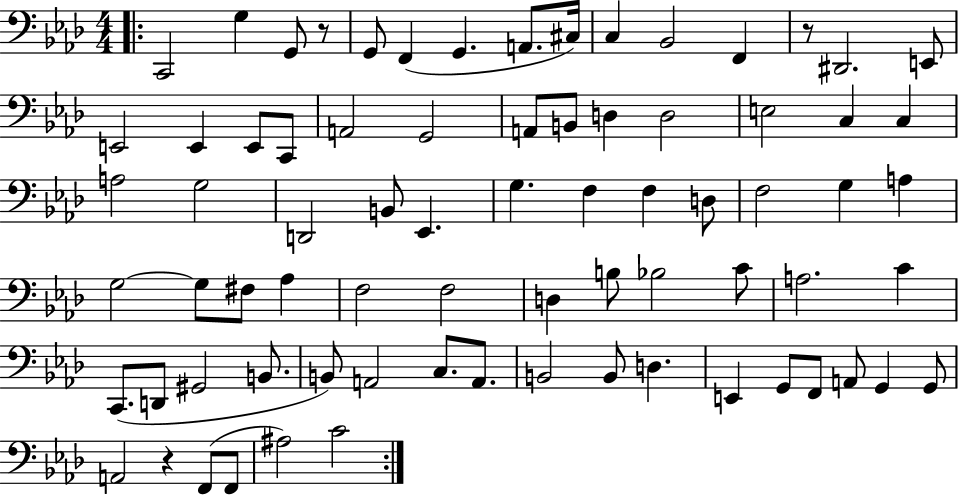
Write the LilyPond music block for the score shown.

{
  \clef bass
  \numericTimeSignature
  \time 4/4
  \key aes \major
  \repeat volta 2 { \bar ".|:" c,2 g4 g,8 r8 | g,8 f,4( g,4. a,8. cis16) | c4 bes,2 f,4 | r8 dis,2. e,8 | \break e,2 e,4 e,8 c,8 | a,2 g,2 | a,8 b,8 d4 d2 | e2 c4 c4 | \break a2 g2 | d,2 b,8 ees,4. | g4. f4 f4 d8 | f2 g4 a4 | \break g2~ g8 fis8 aes4 | f2 f2 | d4 b8 bes2 c'8 | a2. c'4 | \break c,8.( d,8 gis,2 b,8. | b,8) a,2 c8. a,8. | b,2 b,8 d4. | e,4 g,8 f,8 a,8 g,4 g,8 | \break a,2 r4 f,8( f,8 | ais2) c'2 | }
}